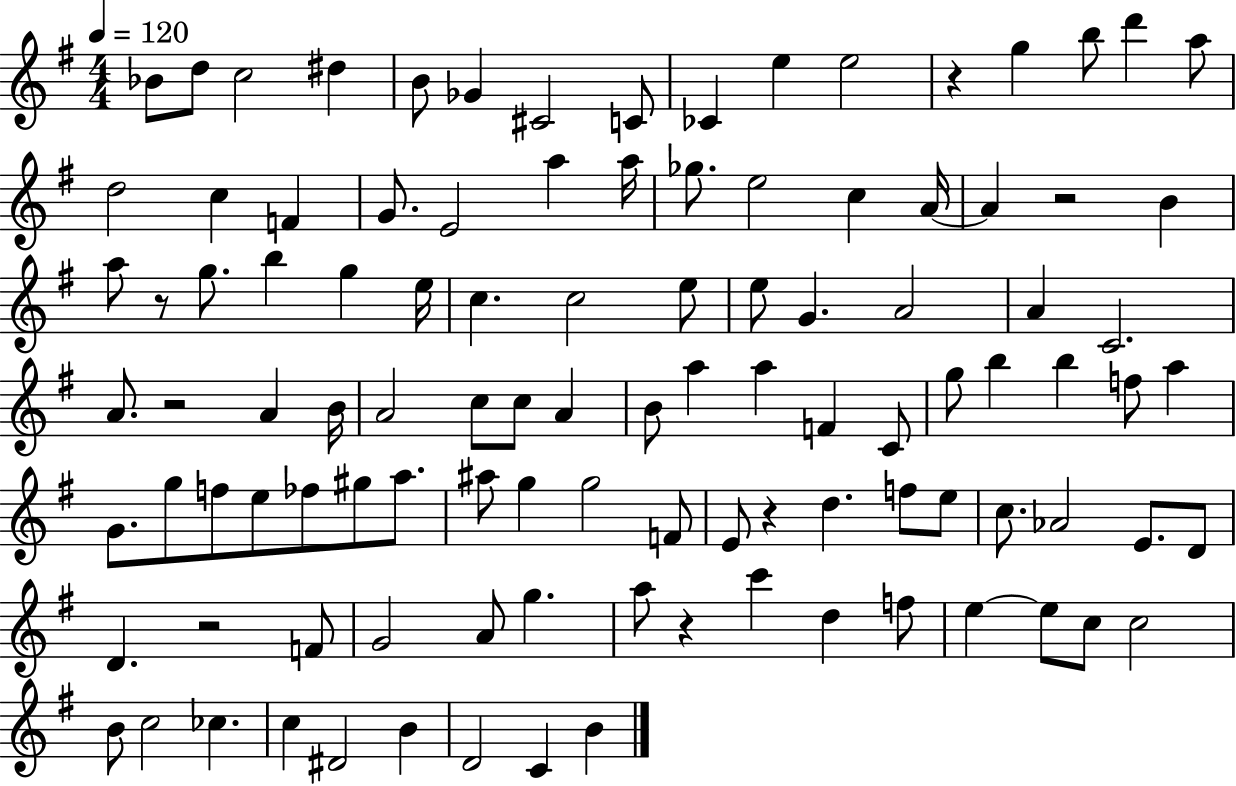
{
  \clef treble
  \numericTimeSignature
  \time 4/4
  \key g \major
  \tempo 4 = 120
  bes'8 d''8 c''2 dis''4 | b'8 ges'4 cis'2 c'8 | ces'4 e''4 e''2 | r4 g''4 b''8 d'''4 a''8 | \break d''2 c''4 f'4 | g'8. e'2 a''4 a''16 | ges''8. e''2 c''4 a'16~ | a'4 r2 b'4 | \break a''8 r8 g''8. b''4 g''4 e''16 | c''4. c''2 e''8 | e''8 g'4. a'2 | a'4 c'2. | \break a'8. r2 a'4 b'16 | a'2 c''8 c''8 a'4 | b'8 a''4 a''4 f'4 c'8 | g''8 b''4 b''4 f''8 a''4 | \break g'8. g''8 f''8 e''8 fes''8 gis''8 a''8. | ais''8 g''4 g''2 f'8 | e'8 r4 d''4. f''8 e''8 | c''8. aes'2 e'8. d'8 | \break d'4. r2 f'8 | g'2 a'8 g''4. | a''8 r4 c'''4 d''4 f''8 | e''4~ e''8 c''8 c''2 | \break b'8 c''2 ces''4. | c''4 dis'2 b'4 | d'2 c'4 b'4 | \bar "|."
}